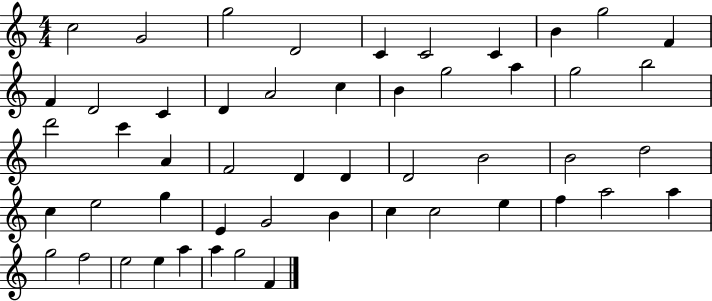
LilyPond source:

{
  \clef treble
  \numericTimeSignature
  \time 4/4
  \key c \major
  c''2 g'2 | g''2 d'2 | c'4 c'2 c'4 | b'4 g''2 f'4 | \break f'4 d'2 c'4 | d'4 a'2 c''4 | b'4 g''2 a''4 | g''2 b''2 | \break d'''2 c'''4 a'4 | f'2 d'4 d'4 | d'2 b'2 | b'2 d''2 | \break c''4 e''2 g''4 | e'4 g'2 b'4 | c''4 c''2 e''4 | f''4 a''2 a''4 | \break g''2 f''2 | e''2 e''4 a''4 | a''4 g''2 f'4 | \bar "|."
}